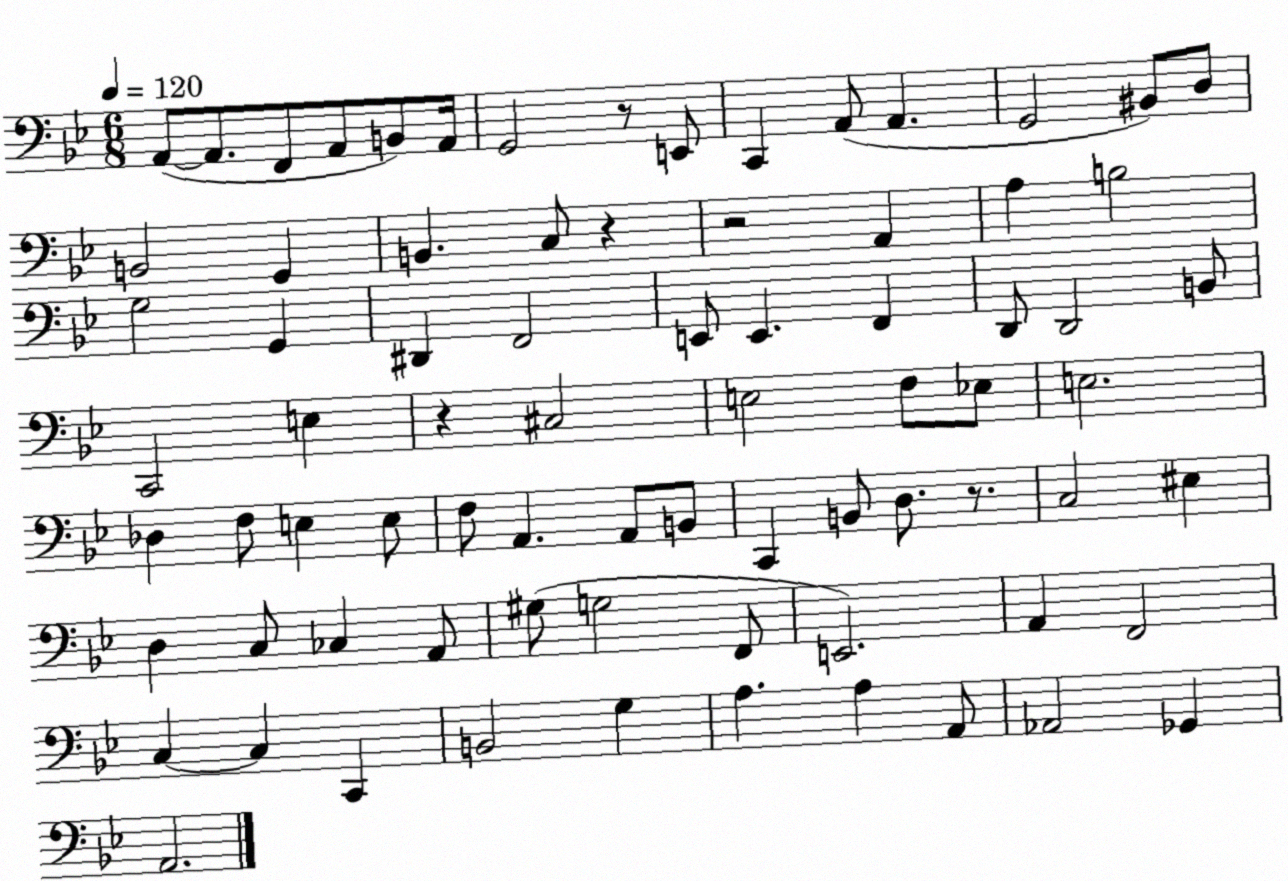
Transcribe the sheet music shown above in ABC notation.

X:1
T:
M:6/8
L:1/8
Q:1/4=120
K:Bb clef=bass
(A,,- A,,3/2 F,, A,, =B,,) A,,/2 | G,,4 z =E,, | C,,2 (A,, A,,3 | G,,4 ^B,,) D, |
=B,,4 G,,2 | =B,,3 C, z2 | z4 A,,2 | A,2 =B,4 |
G,4 G,,2 | ^D,,2 F,,4 | =E,, =E,,3 F,,2 | D,, D,,4 =B,, |
C,,4 =E,2 | z2 ^C,4 | =E,4 F, _E, | =E,6 |
_D,2 F, =E,2 =E, | F, A,,3 A,, =B,, | C,,2 =B,, D,3/2 z3/2 | C,4 ^E,2 |
D,2 C, _C,2 A,, | (^G, =G,4 F,, | =E,,6) | A,,2 F,,4 |
C,2- C,2 C,,2 | =B,,4 G,2 | A,3 A,2 A,, | _A,,4 _G,,2 |
A,,6 |]